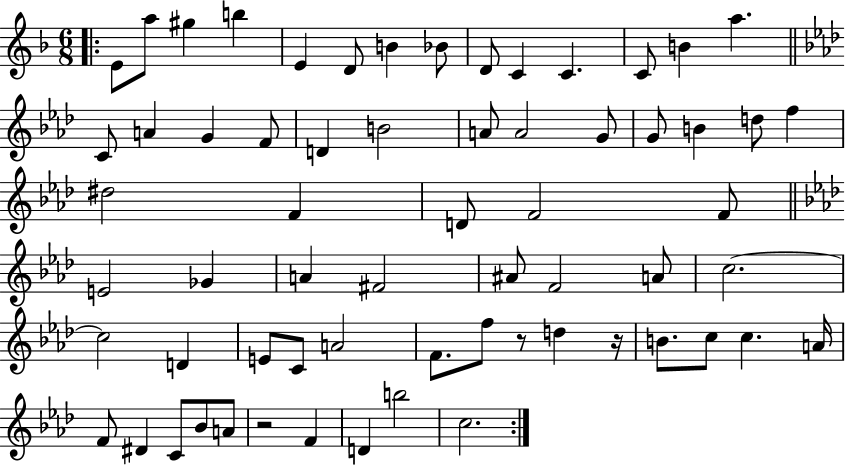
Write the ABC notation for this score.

X:1
T:
M:6/8
L:1/8
K:F
|: E a ^g2 =b2 | E2 D =B2 _B | D C2 C3 | C =B2 a3 ||
K:Ab
C =A2 G2 F | =D2 =B4 | =A =A4 G | G =B2 =d f2 |
^d4 F2 | =D F4 F ||
K:Fm
=E4 _G2 | =A2 ^F4 | ^A F4 =A | c6- |
c4 =D2 | =E C =A4 | F3/2 f z =d2 z/2 | =B3/2 c c3 =A/2 |
F ^D2 C B =A | z4 F2 | =D2 =b4 | c6 :|